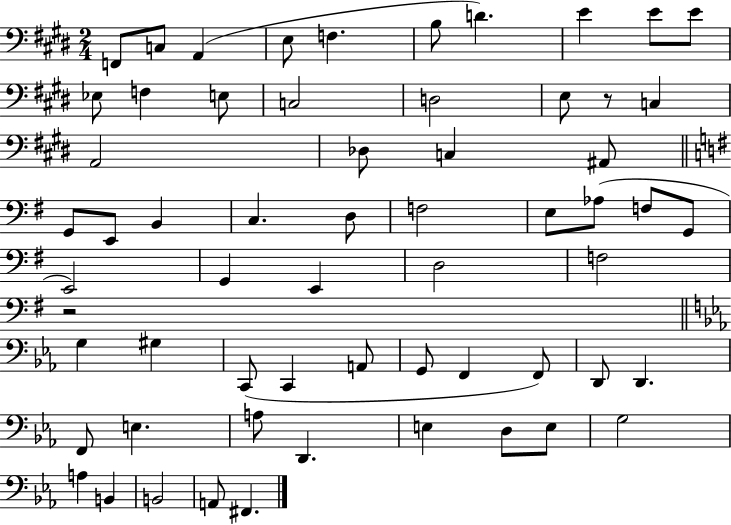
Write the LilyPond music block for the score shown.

{
  \clef bass
  \numericTimeSignature
  \time 2/4
  \key e \major
  f,8 c8 a,4( | e8 f4. | b8 d'4.) | e'4 e'8 e'8 | \break ees8 f4 e8 | c2 | d2 | e8 r8 c4 | \break a,2 | des8 c4 ais,8 | \bar "||" \break \key g \major g,8 e,8 b,4 | c4. d8 | f2 | e8 aes8( f8 g,8 | \break e,2) | g,4 e,4 | d2 | f2 | \break r2 | \bar "||" \break \key ees \major g4 gis4 | c,8( c,4 a,8 | g,8 f,4 f,8) | d,8 d,4. | \break f,8 e4. | a8 d,4. | e4 d8 e8 | g2 | \break a4 b,4 | b,2 | a,8 fis,4. | \bar "|."
}